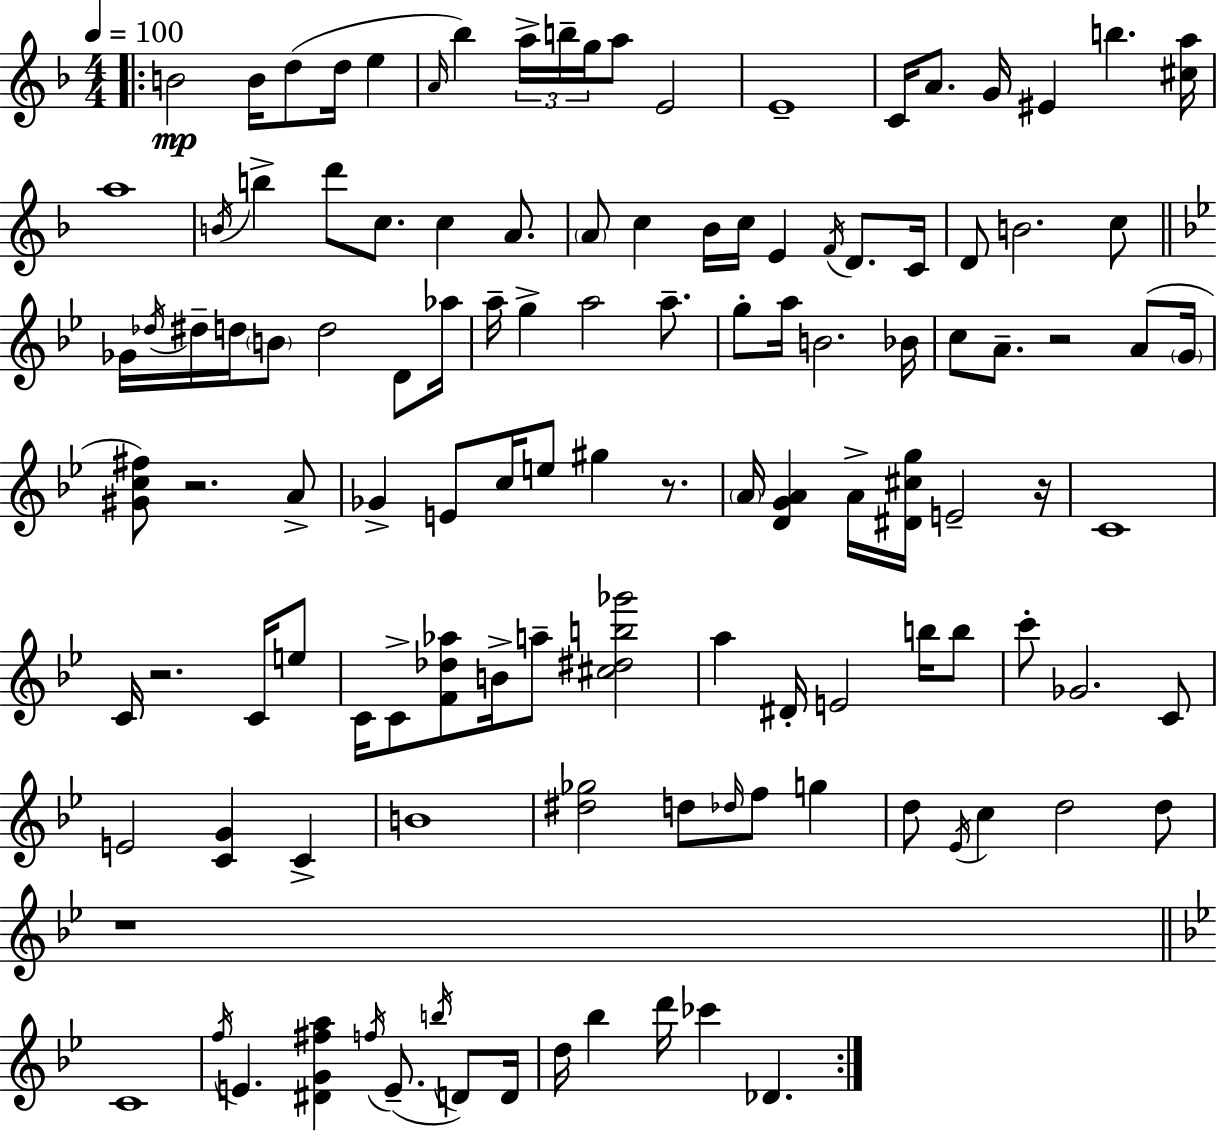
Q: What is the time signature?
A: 4/4